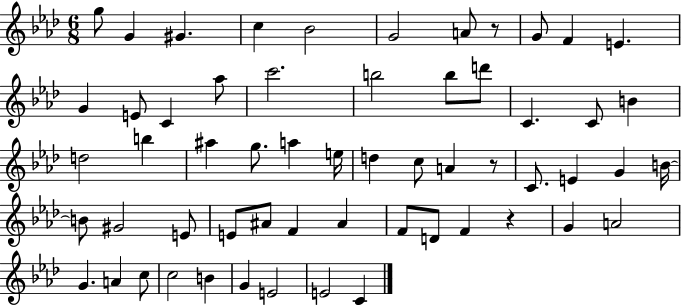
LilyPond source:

{
  \clef treble
  \numericTimeSignature
  \time 6/8
  \key aes \major
  g''8 g'4 gis'4. | c''4 bes'2 | g'2 a'8 r8 | g'8 f'4 e'4. | \break g'4 e'8 c'4 aes''8 | c'''2. | b''2 b''8 d'''8 | c'4. c'8 b'4 | \break d''2 b''4 | ais''4 g''8. a''4 e''16 | d''4 c''8 a'4 r8 | c'8. e'4 g'4 b'16~ | \break b'8 gis'2 e'8 | e'8 ais'8 f'4 ais'4 | f'8 d'8 f'4 r4 | g'4 a'2 | \break g'4. a'4 c''8 | c''2 b'4 | g'4 e'2 | e'2 c'4 | \break \bar "|."
}